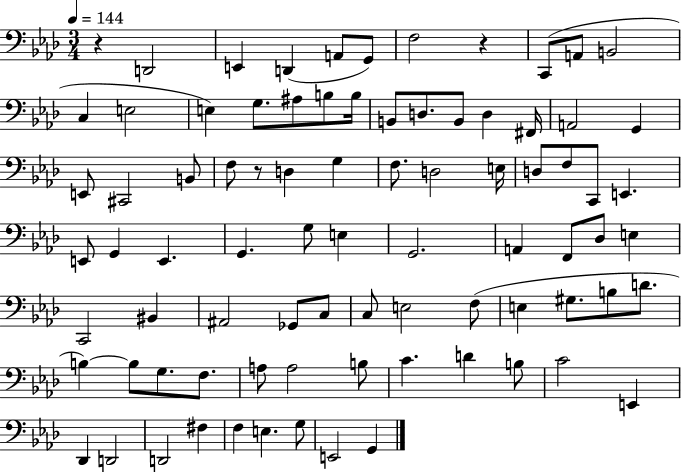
{
  \clef bass
  \numericTimeSignature
  \time 3/4
  \key aes \major
  \tempo 4 = 144
  r4 d,2 | e,4 d,4( a,8 g,8) | f2 r4 | c,8( a,8 b,2 | \break c4 e2 | e4) g8. ais8 b8 b16 | b,8 d8. b,8 d4 fis,16 | a,2 g,4 | \break e,8 cis,2 b,8 | f8 r8 d4 g4 | f8. d2 e16 | d8 f8 c,8 e,4. | \break e,8 g,4 e,4. | g,4. g8 e4 | g,2. | a,4 f,8 des8 e4 | \break c,2 bis,4 | ais,2 ges,8 c8 | c8 e2 f8( | e4 gis8. b8 d'8. | \break b4~) b8 g8. f8. | a8 a2 b8 | c'4. d'4 b8 | c'2 e,4 | \break des,4 d,2 | d,2 fis4 | f4 e4. g8 | e,2 g,4 | \break \bar "|."
}